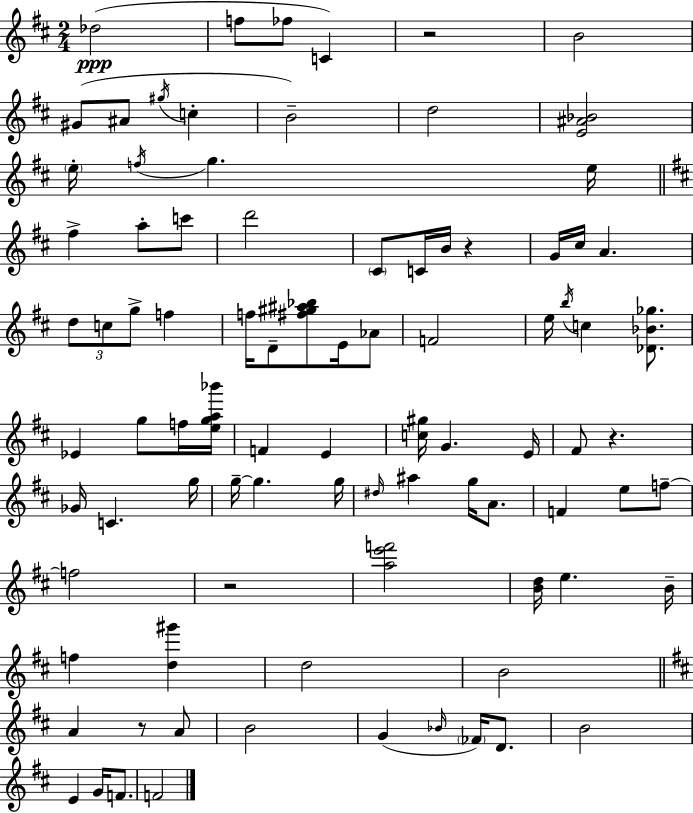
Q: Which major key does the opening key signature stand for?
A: D major